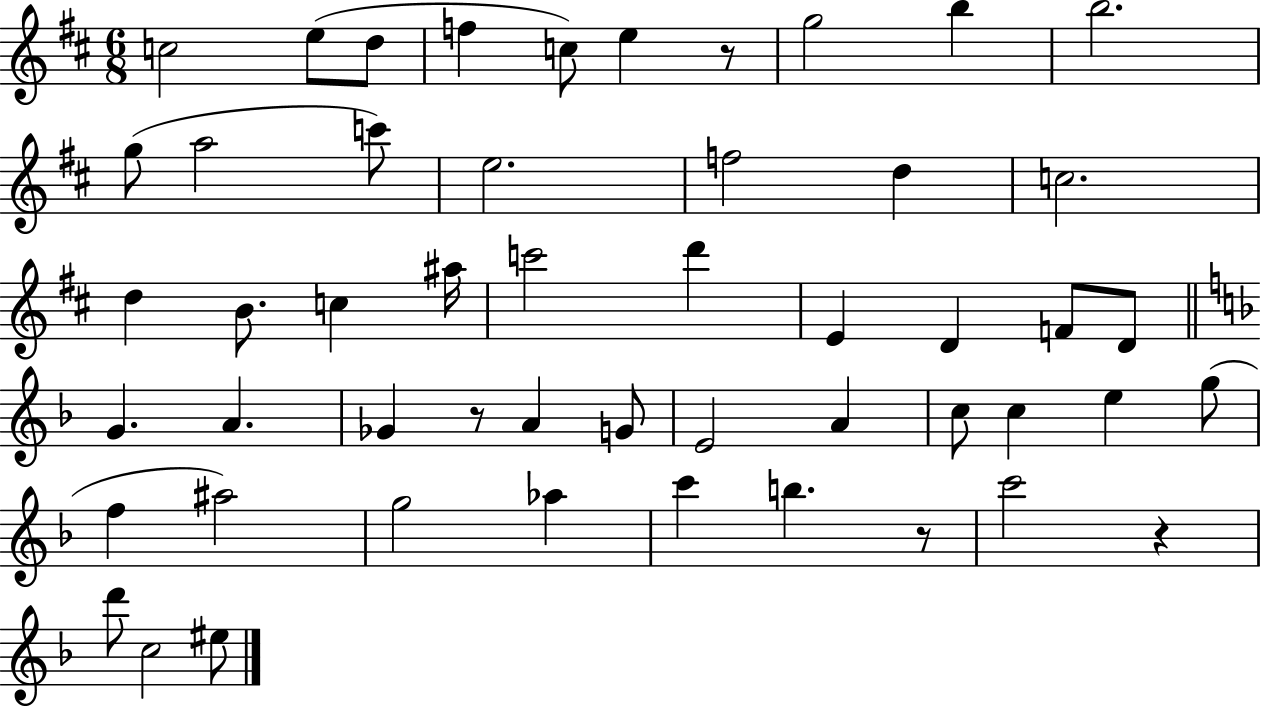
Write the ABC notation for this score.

X:1
T:
M:6/8
L:1/8
K:D
=c4 (e d | =f2 =c) e2 z | g4 b2 | b6 |
(g a4 =c') | e6 | =f4 d2 | =c6 |
d2 B3/2 =c2 ^a/2 | =c'4 d'2 | E2 D2 =F D ||
K:F
G3 A3 | _G2 z A2 =G | E4 A2 | c c2 e2 (g |
f2 ^a4) | g4 _a2 | c'2 =b3 z | c'4 z2 |
d' c4 ^e |]